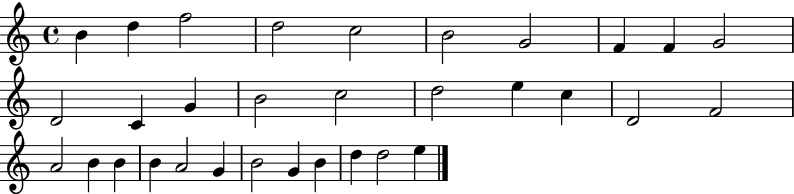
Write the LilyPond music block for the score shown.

{
  \clef treble
  \time 4/4
  \defaultTimeSignature
  \key c \major
  b'4 d''4 f''2 | d''2 c''2 | b'2 g'2 | f'4 f'4 g'2 | \break d'2 c'4 g'4 | b'2 c''2 | d''2 e''4 c''4 | d'2 f'2 | \break a'2 b'4 b'4 | b'4 a'2 g'4 | b'2 g'4 b'4 | d''4 d''2 e''4 | \break \bar "|."
}